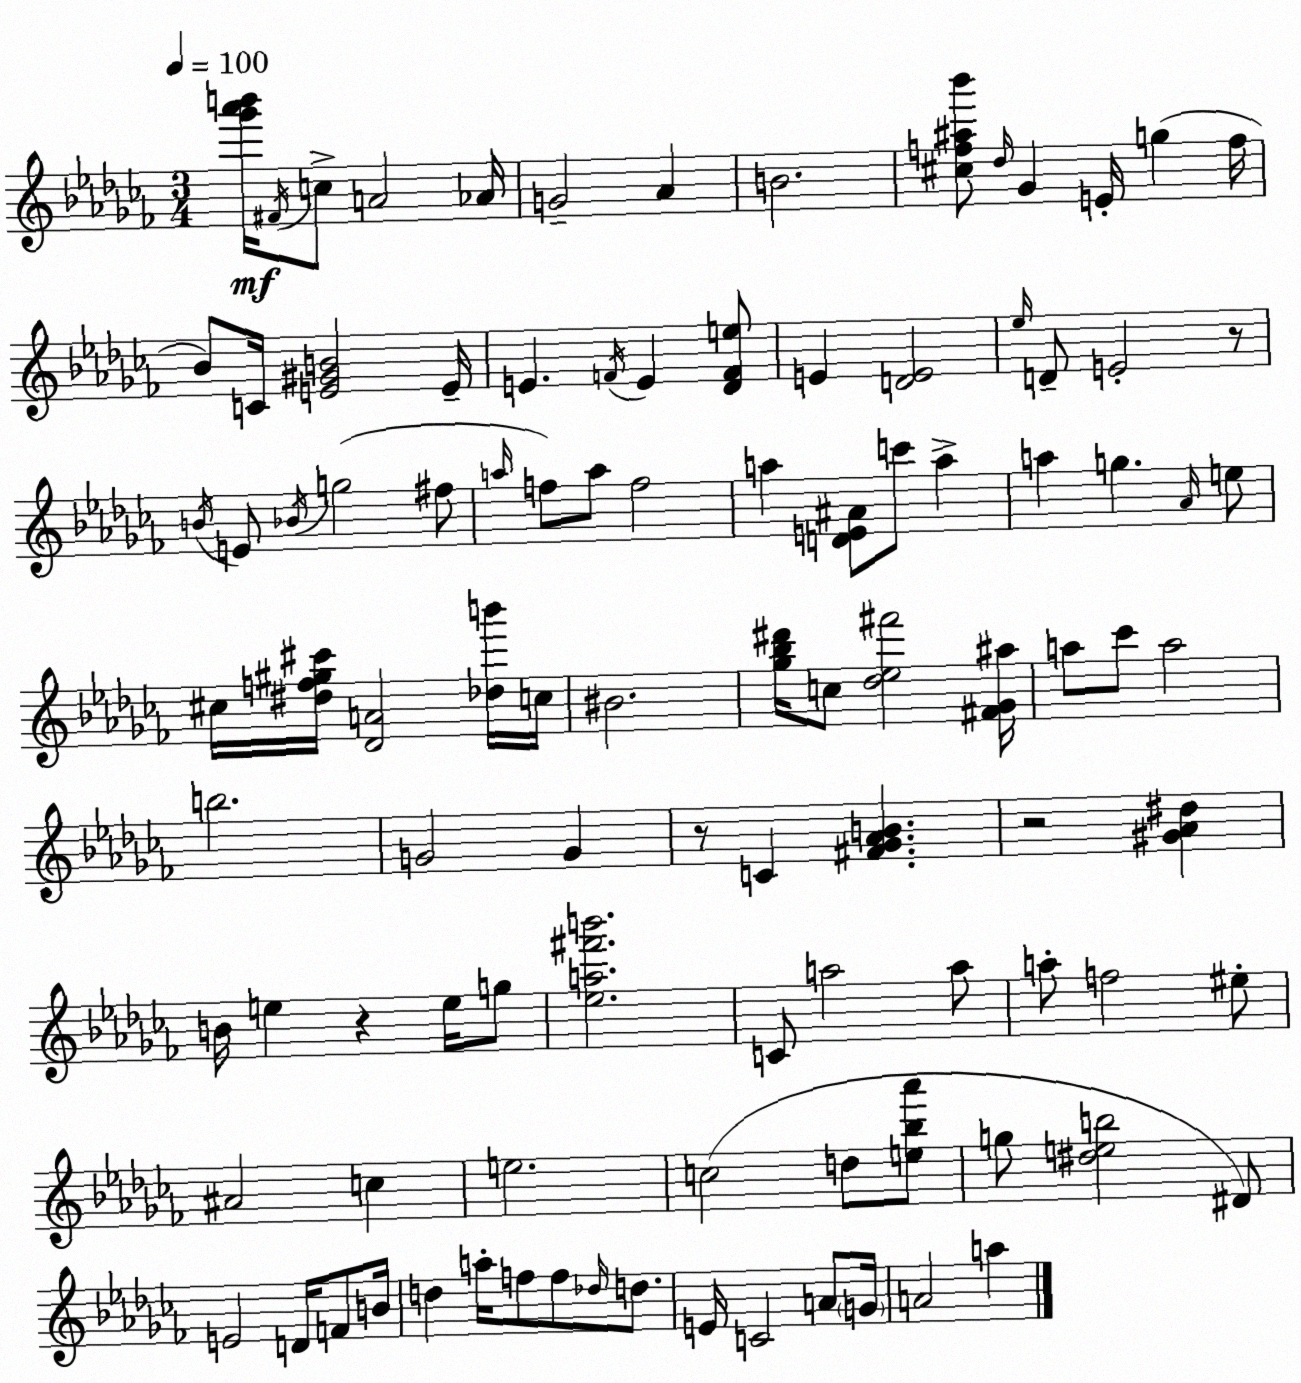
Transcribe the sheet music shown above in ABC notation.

X:1
T:
M:3/4
L:1/8
Q:1/4=100
K:Abm
!mf![g'a'=b']/2 {/^F/2} !accent!=c =A4 _A/2 | !tenuto!=G4 A2 | =B6 | [^c=f^ab'] {d/2} G2 .=E/2 (=g2 =f/2 |
B) =C/2 [=E^G=B]4 !tenuto!=E/2 | =E3 {/=F/2} =E2 [D=F=e] | =E2 [=D=E]4 | {e/2} !tenuto!=D .=E4 z |
{/=B/2} =E {/_B/2} (=g4 ^f | {=a/2} =f) =a =f4 | =a2 [=D=E^A] =c' !accent!=a2 | =a2 =g3 {_A/2} =e |
^c/2 [^d=f^g^c']/2 [_D=A]4 [_d=b']/2 =c/2 | ^B6 | [gb^d']/2 =c [_de^f']4 [^FG^a]/2 | =a c' =a4 |
=b6 | =G4 =G2 | z =C2 [^FGA=B]3 | z4 [^GA^d]2 |
=B/2 =e2 z2 =e/2 =g | [e=a^f'=b']6 | =C =a4 =a | .=a =f4 .^e |
^A4 =c2 | =e6 | (=c4 =d [=eba'] | =g [^d=e=b]4 ^D) |
=E4 =D/2 =F =B/2 | =d2 .=a/2 =f =f {_d/2} =d3/2 | =E/2 =C4 =A =G/2 | =A4 =a2 |]